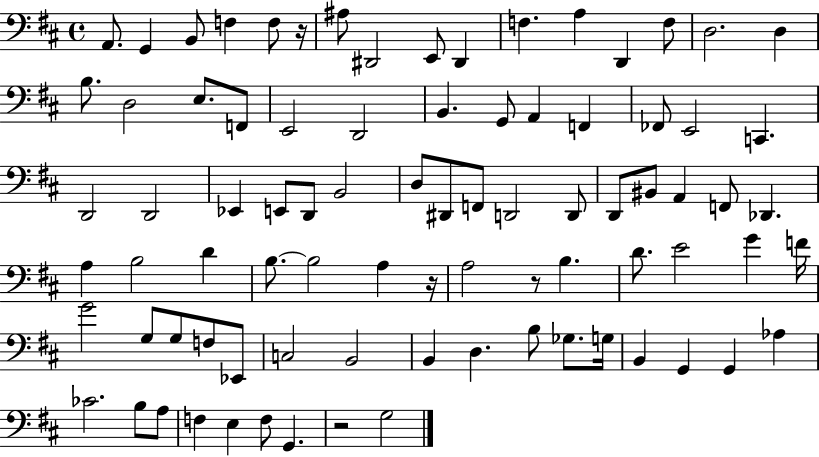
{
  \clef bass
  \time 4/4
  \defaultTimeSignature
  \key d \major
  a,8. g,4 b,8 f4 f8 r16 | ais8 dis,2 e,8 dis,4 | f4. a4 d,4 f8 | d2. d4 | \break b8. d2 e8. f,8 | e,2 d,2 | b,4. g,8 a,4 f,4 | fes,8 e,2 c,4. | \break d,2 d,2 | ees,4 e,8 d,8 b,2 | d8 dis,8 f,8 d,2 d,8 | d,8 bis,8 a,4 f,8 des,4. | \break a4 b2 d'4 | b8.~ b2 a4 r16 | a2 r8 b4. | d'8. e'2 g'4 f'16 | \break g'2 g8 g8 f8 ees,8 | c2 b,2 | b,4 d4. b8 ges8. g16 | b,4 g,4 g,4 aes4 | \break ces'2. b8 a8 | f4 e4 f8 g,4. | r2 g2 | \bar "|."
}